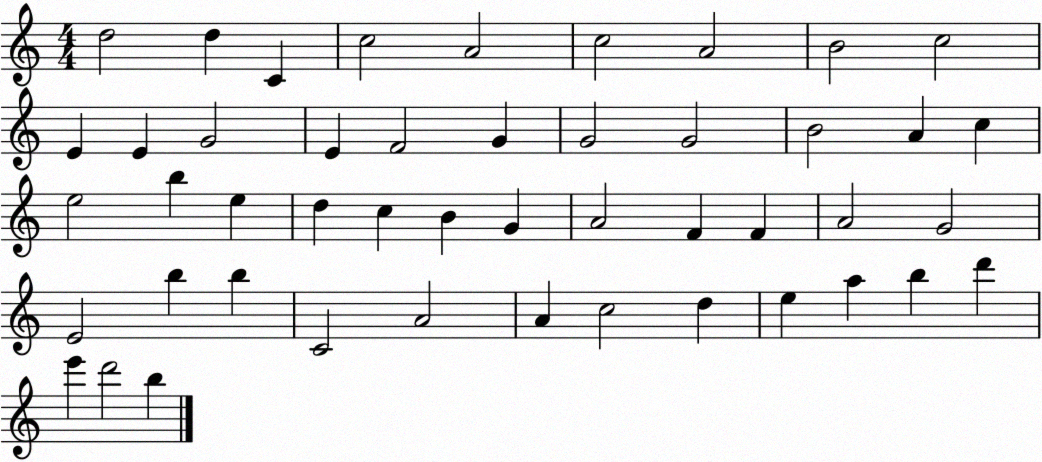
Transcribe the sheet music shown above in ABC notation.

X:1
T:
M:4/4
L:1/8
K:C
d4 d2 C2 | c4 A4 | c4 A4 | B4 c4 |
E2 E2 G4 | E2 F4 G2 | G4 G4 | B4 A2 c2 |
e4 b2 e2 | d2 c2 B2 G2 | A4 F2 F2 | A4 G4 |
E4 b2 b2 | C4 A4 | A2 c4 d2 | e2 a2 b2 d'2 |
e'2 d'4 b2 |]